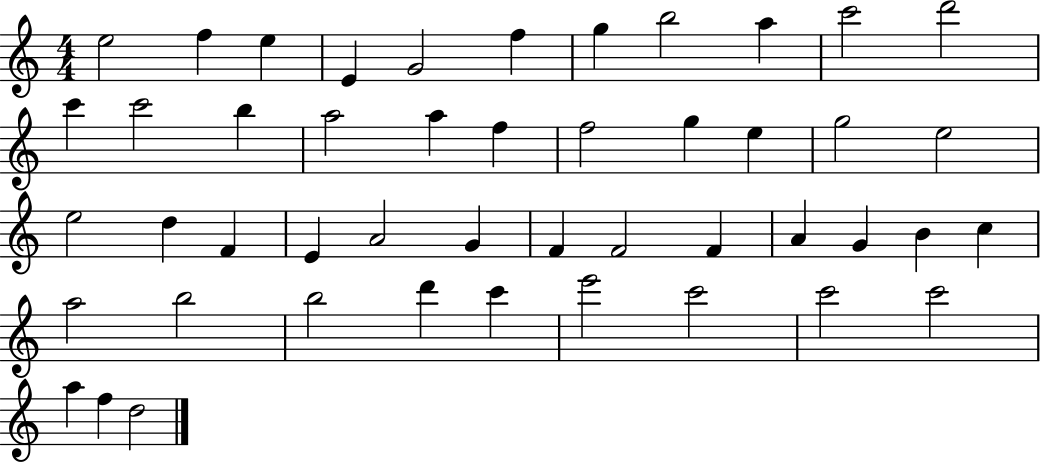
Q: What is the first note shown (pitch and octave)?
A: E5